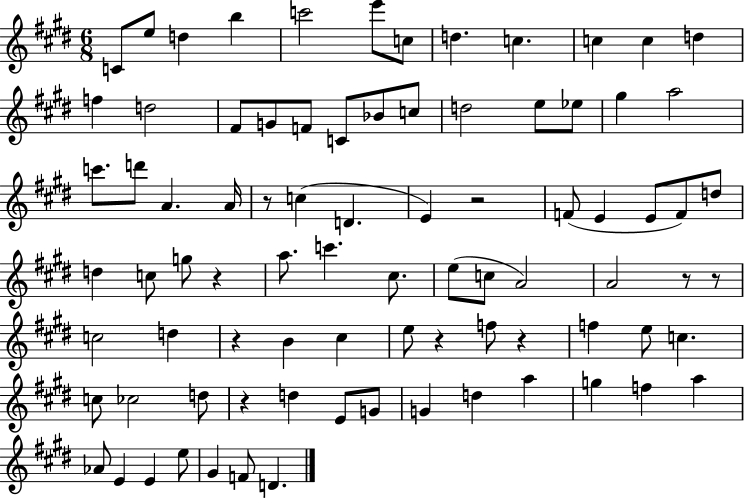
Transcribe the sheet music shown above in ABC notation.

X:1
T:
M:6/8
L:1/8
K:E
=C e =d2 b2 | =c'4 e' =c | =d3 =c3 | =c2 =c2 =d2 |
=f2 =d4 | F =G =F =C _B =c | =d4 e _e | g2 a4 |
=c'3/2 =d' A3 A/2 | z (=c2 =D3 | E2) z4 | (=F E2 E =F) =d |
=d2 =c =g z2 | a3/2 =c'3 ^c3/2 | (e =c A4) | A4 z z |
=c4 =d2 | z2 B2 c2 | e z2 =f z2 | =f2 e =c3 |
=c _c4 =d | z2 =d2 E =G | =G2 =d2 a2 | =g2 =f2 a2 |
_A E2 E2 e | G2 =F =D3 |]